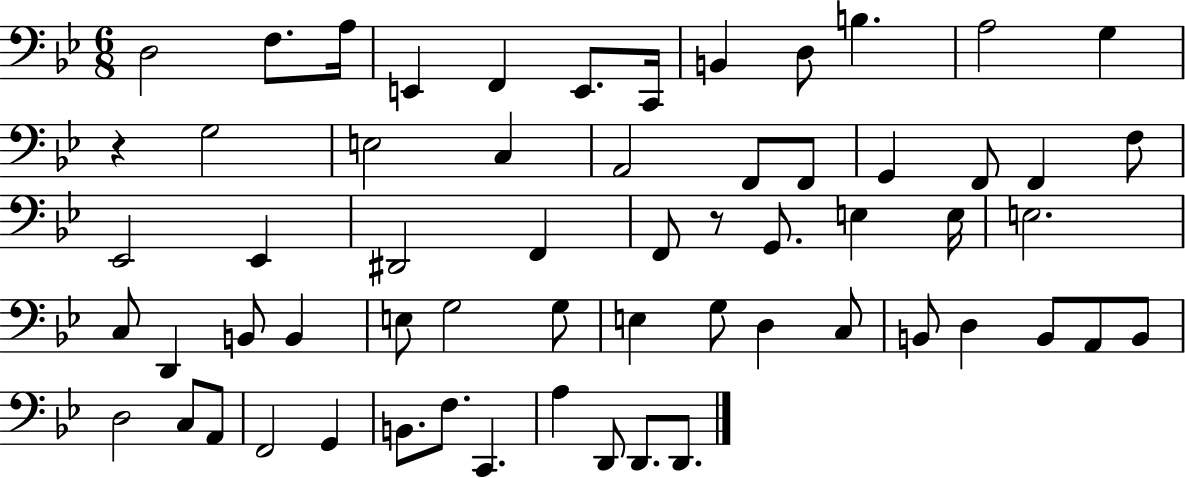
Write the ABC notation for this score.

X:1
T:
M:6/8
L:1/8
K:Bb clef=bass
D,4 F,3/2 A,/2 | =E,,2 F,,2 =E,,3/2 C,,/2 | =B,,2 D, =B,3 | A,4 G,2 |
z2 G,4 | =E,4 C,2 | A,,4 F,, F,, | G,,2 F,, F,,2 F, |
E,,4 E,,2 | ^D,,4 F,,2 | F,, z G,,3/2 =E,2 =E,/2 | =E,6 |
C, D,,2 =B,, =B,,2 | =E, G,4 G, | =E,2 G, D,2 C, | =B,, D,2 =B,, A,, =B,, |
D,4 C, A,, | F,,4 G,,2 | =B,,3/2 F,3/2 C,,3 | A,2 D,, D,,3/2 D,,3/2 |]